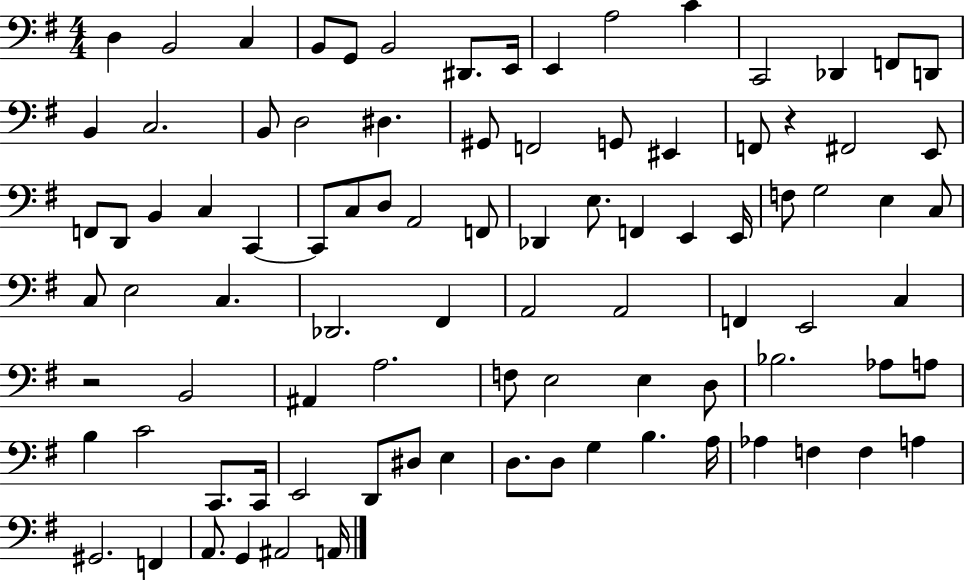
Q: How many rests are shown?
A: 2